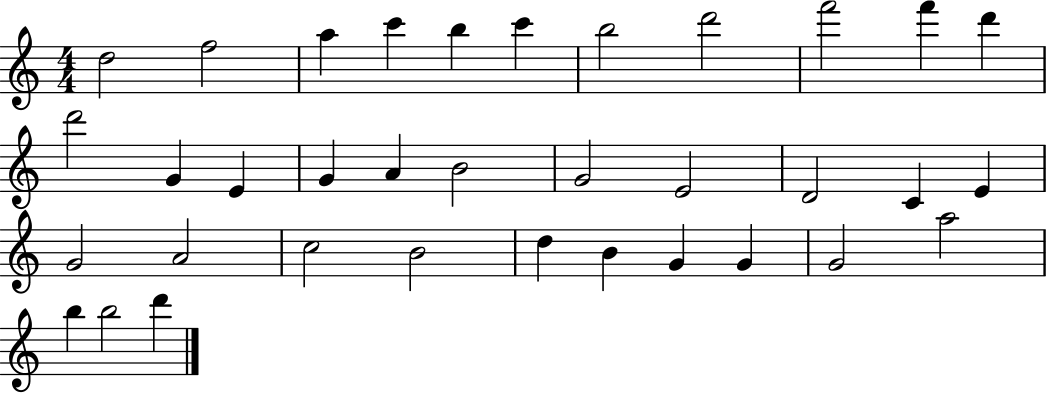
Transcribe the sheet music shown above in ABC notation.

X:1
T:
M:4/4
L:1/8
K:C
d4 f4 | a2 c'2 b2 c'2 | b4 d'4 | f'4 f'2 d'2 |
d'4 G2 E2 | G2 A2 B4 | G4 E4 | D4 C2 E2 |
G4 A4 | c4 B4 | d2 B2 G2 G2 | G4 a4 |
b2 b4 d'2 |]